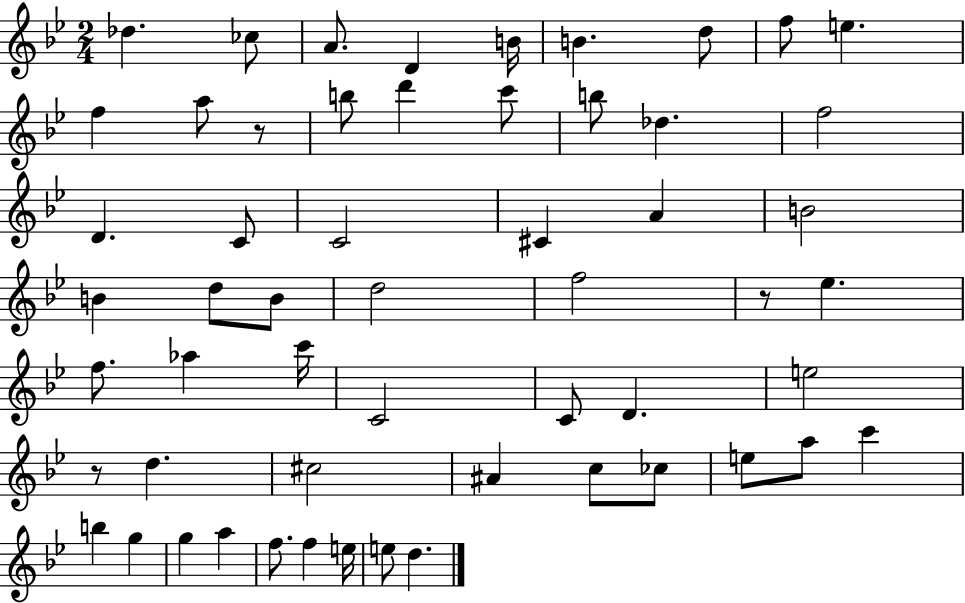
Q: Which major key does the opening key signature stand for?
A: Bb major